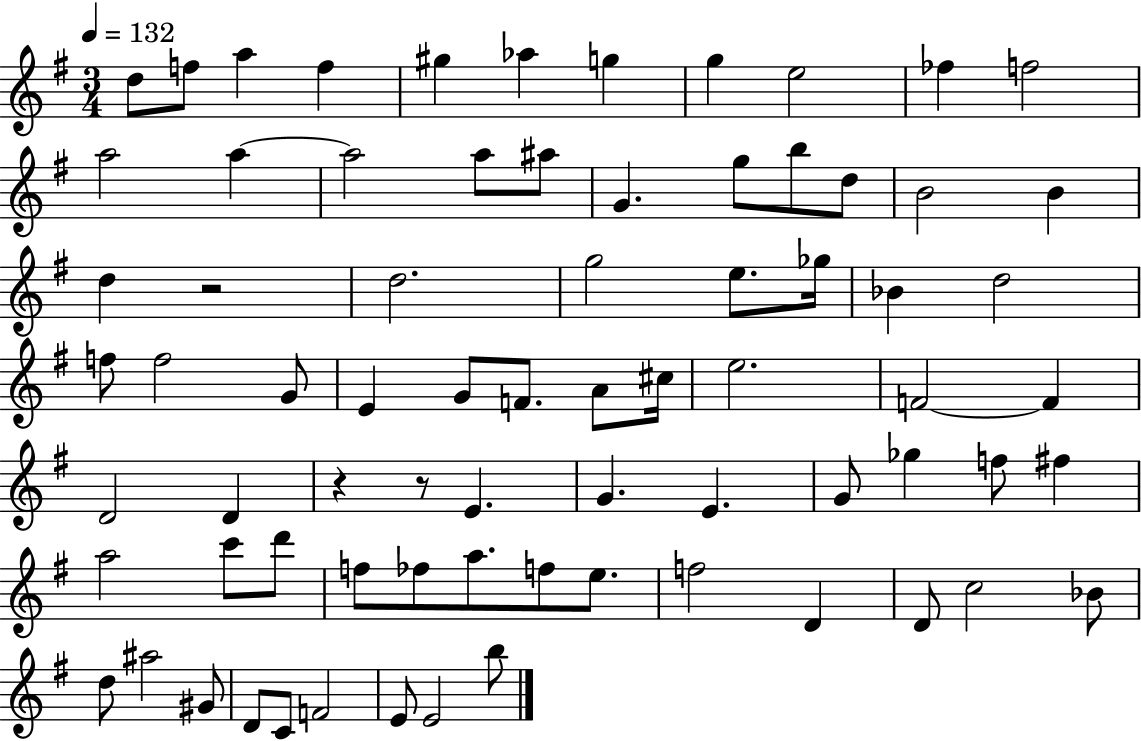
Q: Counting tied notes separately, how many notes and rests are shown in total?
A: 74